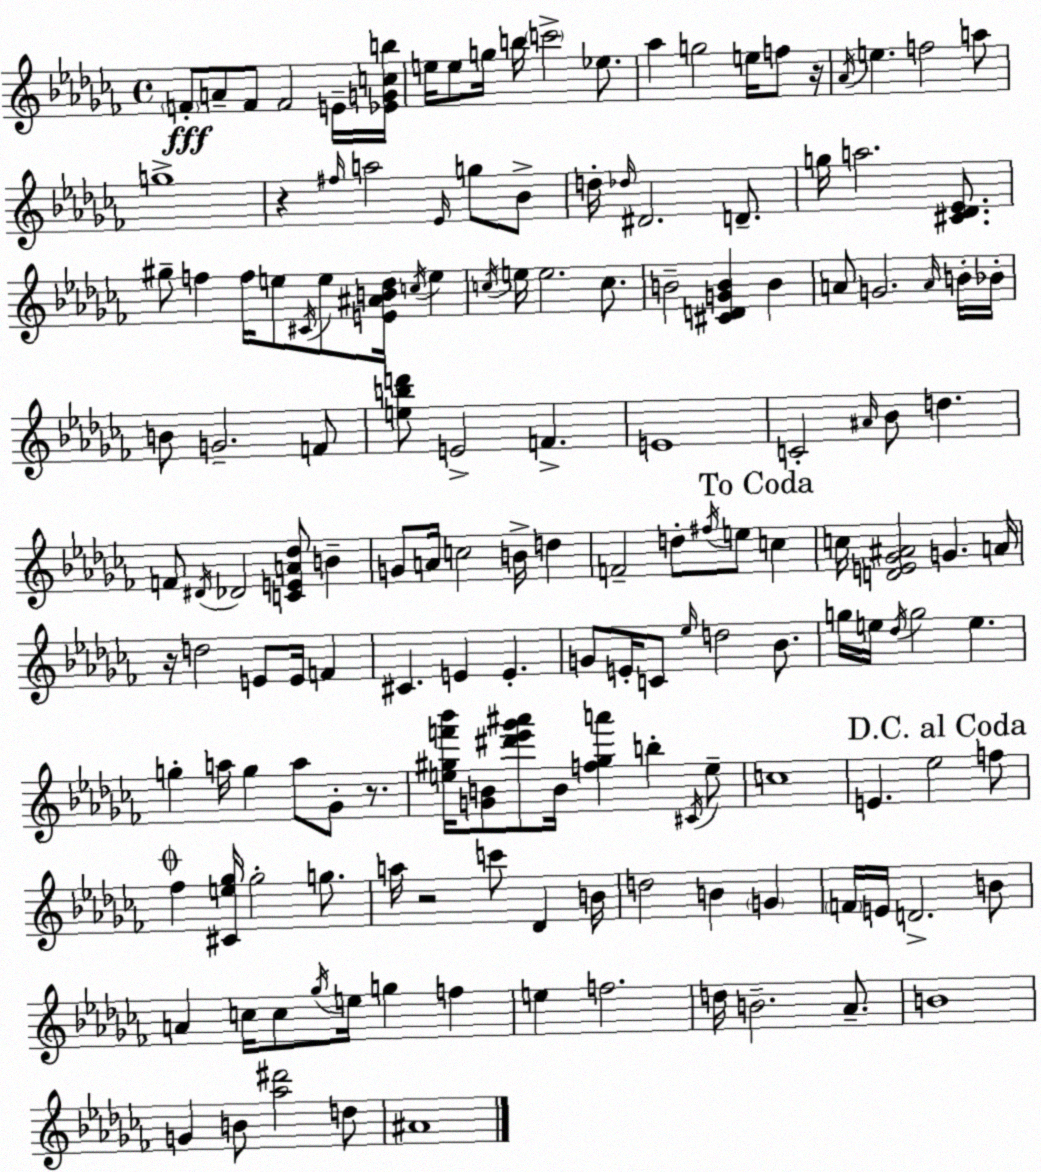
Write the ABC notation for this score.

X:1
T:
M:C
L:1/8
K:Abm
!fff!.=F !tenuto!=A =F =F4 !tenuto!=E/2 [_E=G=c=b]/2 | =e/2 =e =g/2 =b/2 !accent!=c'4 _e3/2 | a2 =g4 =e/2 =f z/2 | {/A/2} =e3 =f4 =a |
!accent!=g8 | z2 {^f/2} =a4 {E/2} =g !accent!B | .=d/2 {_d/2} ^D6 !tenuto!=D3/2 | =g/2 =a6 [^CDE]3/2 |
!tenuto!^g =f2 =f/2 =e {/^C/2} =e [=E^A=Bd]/2 {/=c/2} =e2 | {/=c/2} =e/2 =e6 =c3/2 | !tenuto!=B4 [^C=D=G=B]2 =B2 | =A =G6 {=A/2} .=B/2 ._B/2 |
=B !tenuto!=G6 =F | [=e=b=d'] !accent!=E4 !accent!=F3 | =E8 | .=C4 {^A/2} B =d3 |
=F {/^D/2} _D4 [=C=E=A_d] !tenuto!=B2 | =G =A/2 =c4 !accent!=B/2 =d2 | !tenuto!=F4 .=d {/^f/2} =e =c2 "^To Coda"| =c/2 [=D=EG^A]4 =G3 =A/2 |
z/2 =d4 =E =E/2 =F2 | ^C3 =E2 .=E3 | =G .=E/2 =C {_e/2} =d4 B3/2 | =g/2 =e/2 {/d/2} =g4 =e3 |
.=g2 =a/2 =g2 =a ._G z3/2 | [=e^g=f'b']/2 [=G=B] [^d'_e'_g'^a'] =B/2 [=f^g=a']2 .=b2 {/^C/2} !tenuto!=e | =c8 | =E3 _e4 =f "^D.C. al Coda"|
!coda!f2 [^C=eg]/2 .g4 =g3/2 | =a/2 z4 =c' D2 =B/2 | =d4 =B2 =G2 | =F/2 =E/2 !accent!=D6 =B |
=A2 =c/2 =c {/g/2} =e/2 =g2 =f2 | =e2 =f6 | =d/2 !tenuto!=B6 !tenuto!A3/2 | =B8 |
=G2 =B [a^d']4 =d | ^A8 |]